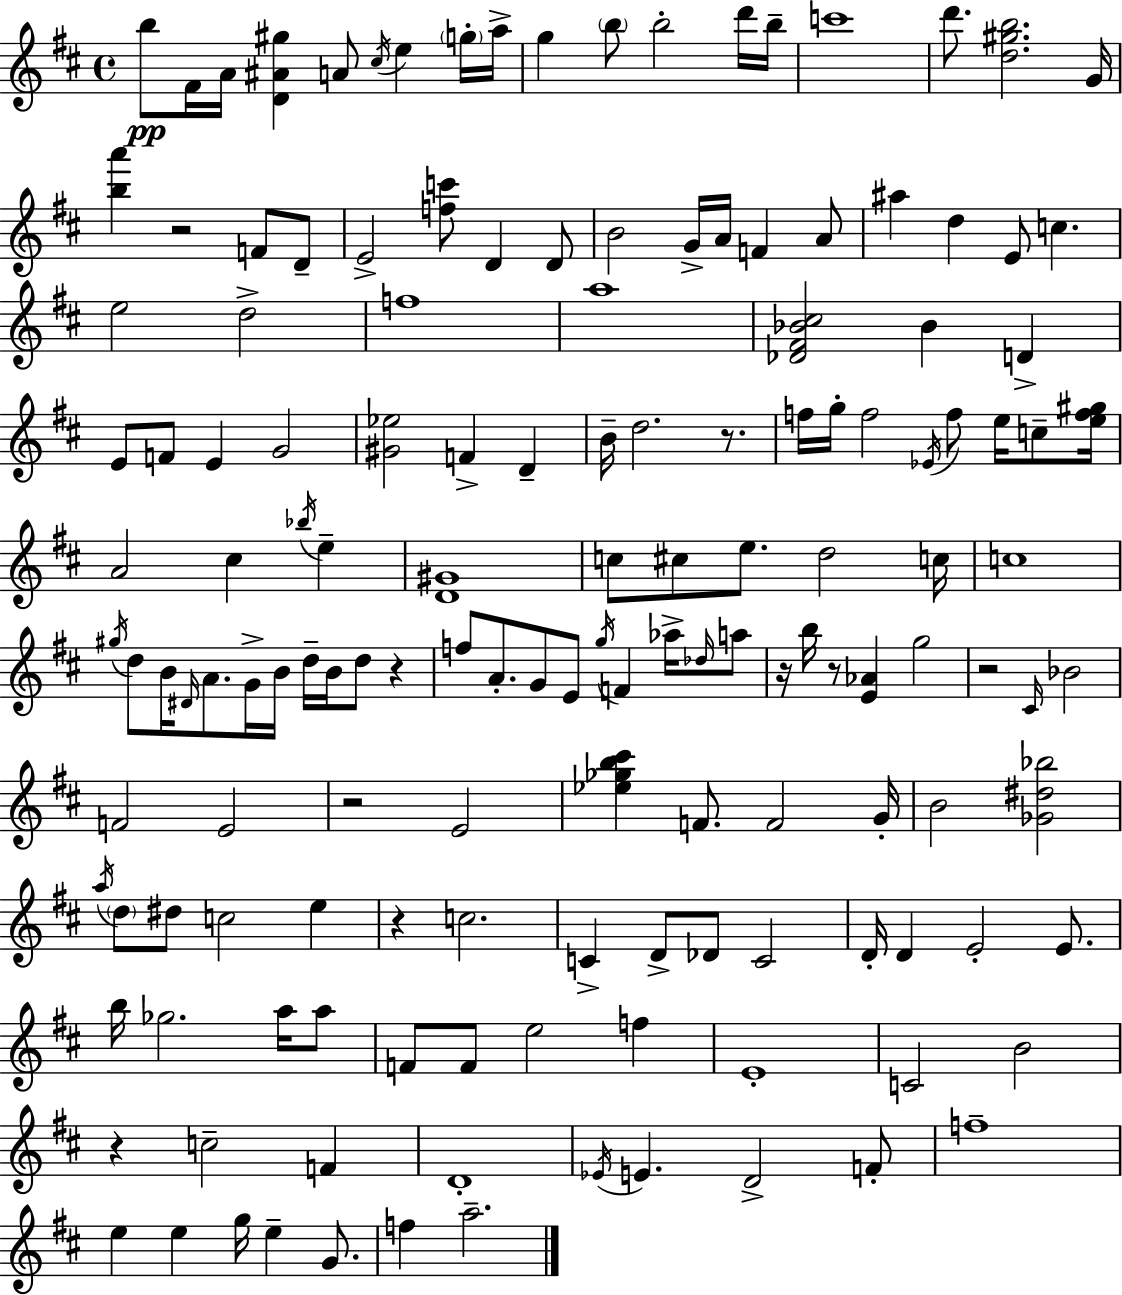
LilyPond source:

{
  \clef treble
  \time 4/4
  \defaultTimeSignature
  \key d \major
  b''8\pp fis'16 a'16 <d' ais' gis''>4 a'8 \acciaccatura { cis''16 } e''4 \parenthesize g''16-. a''16-> | g''4 \parenthesize b''8 b''2-. d'''16 b''16-- | c'''1 | d'''8. <d'' gis'' b''>2. g'16 | \break <b'' a'''>4 r2 f'8 d'8-- | e'2-> <f'' c'''>8 d'4 d'8 | b'2 g'16-> a'16 f'4 a'8 | ais''4 d''4 e'8 c''4. | \break e''2 d''2-> | f''1 | a''1 | <des' fis' bes' cis''>2 bes'4 d'4-> | \break e'8 f'8 e'4 g'2 | <gis' ees''>2 f'4-> d'4-- | b'16-- d''2. r8. | f''16 g''16-. f''2 \acciaccatura { ees'16 } f''8 e''16 c''8-- <e'' f'' gis''>16 | \break a'2 cis''4 \acciaccatura { bes''16 } e''4-- | <d' gis'>1 | c''8 cis''8 e''8. d''2 c''16 | c''1 | \break \acciaccatura { gis''16 } d''8 b'16 \grace { dis'16 } a'8. g'16-> b'16 d''16-- b'16 d''8 r4 | f''8 a'8.-. g'8 e'8 \acciaccatura { g''16 } f'4 aes''16-> \grace { des''16 } a''8 | r16 b''16 r8 <e' aes'>4 g''2 | r2 \grace { cis'16 } bes'2 | \break f'2 e'2 | r2 e'2 | <ees'' ges'' b'' cis'''>4 f'8. f'2 g'16-. | b'2 <ges' dis'' bes''>2 | \break \acciaccatura { a''16 } \parenthesize d''8 dis''8 c''2 e''4 | r4 c''2. | c'4-> d'8-> des'8 c'2 | d'16-. d'4 e'2-. e'8. | \break b''16 ges''2. a''16 a''8 | f'8 f'8 e''2 f''4 | e'1-. | c'2 b'2 | \break r4 c''2-- f'4 | d'1-. | \acciaccatura { ees'16 } e'4. d'2-> f'8-. | f''1-- | \break e''4 e''4 g''16 e''4-- g'8. | f''4 a''2.-- | \bar "|."
}